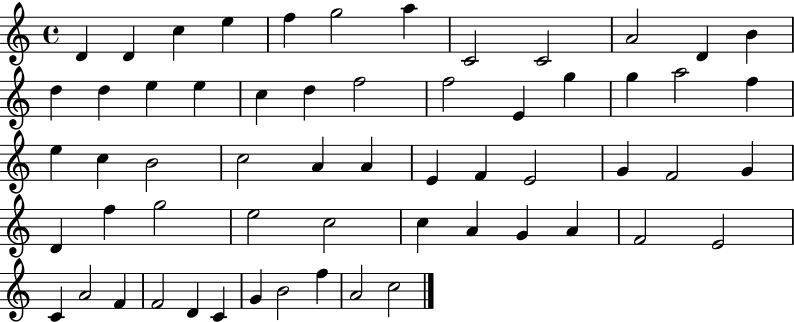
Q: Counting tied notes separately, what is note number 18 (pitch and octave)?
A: D5